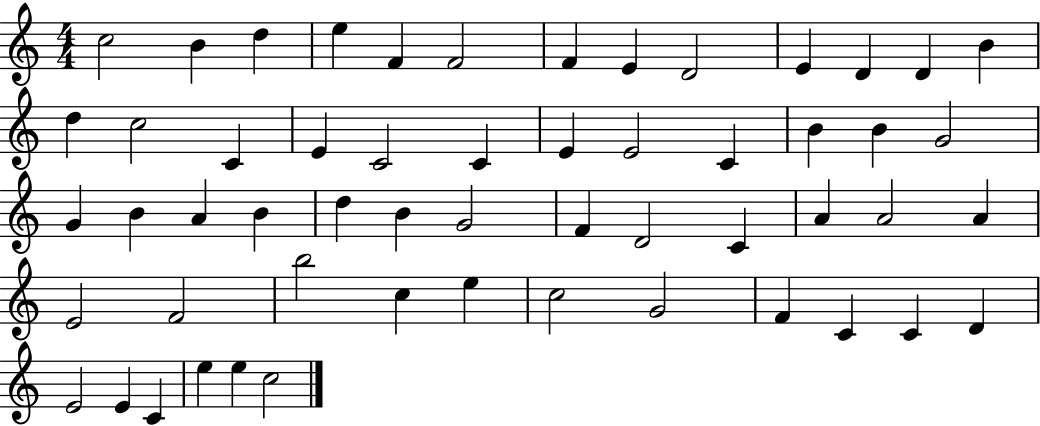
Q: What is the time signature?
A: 4/4